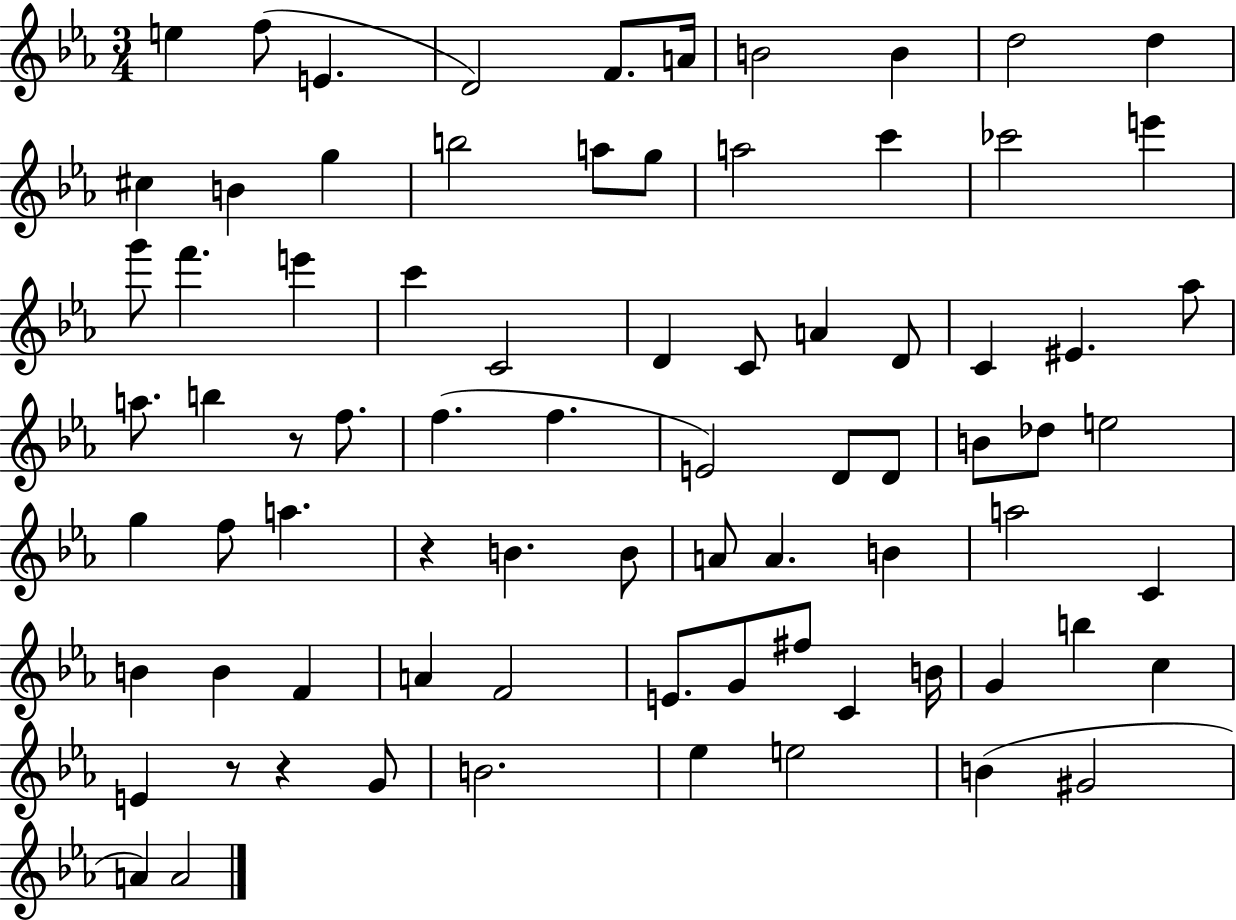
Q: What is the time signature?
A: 3/4